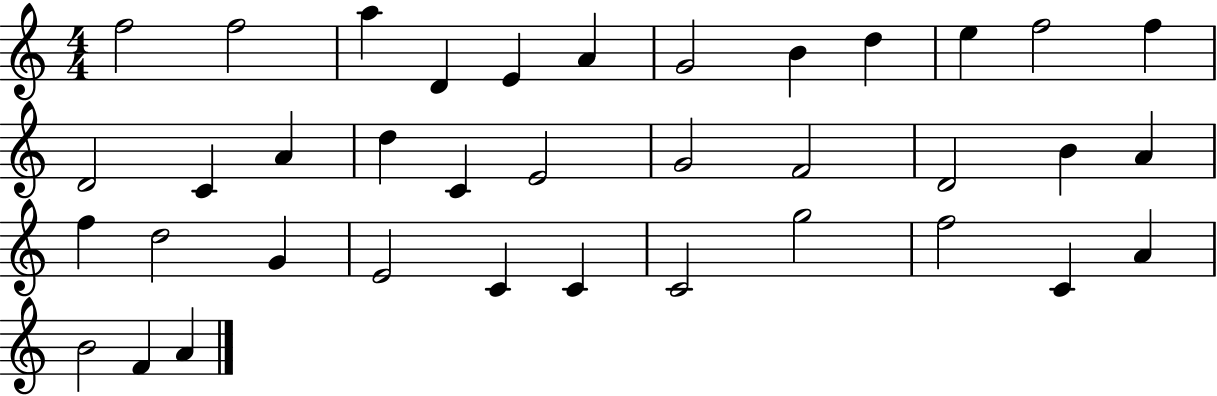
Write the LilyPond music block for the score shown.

{
  \clef treble
  \numericTimeSignature
  \time 4/4
  \key c \major
  f''2 f''2 | a''4 d'4 e'4 a'4 | g'2 b'4 d''4 | e''4 f''2 f''4 | \break d'2 c'4 a'4 | d''4 c'4 e'2 | g'2 f'2 | d'2 b'4 a'4 | \break f''4 d''2 g'4 | e'2 c'4 c'4 | c'2 g''2 | f''2 c'4 a'4 | \break b'2 f'4 a'4 | \bar "|."
}